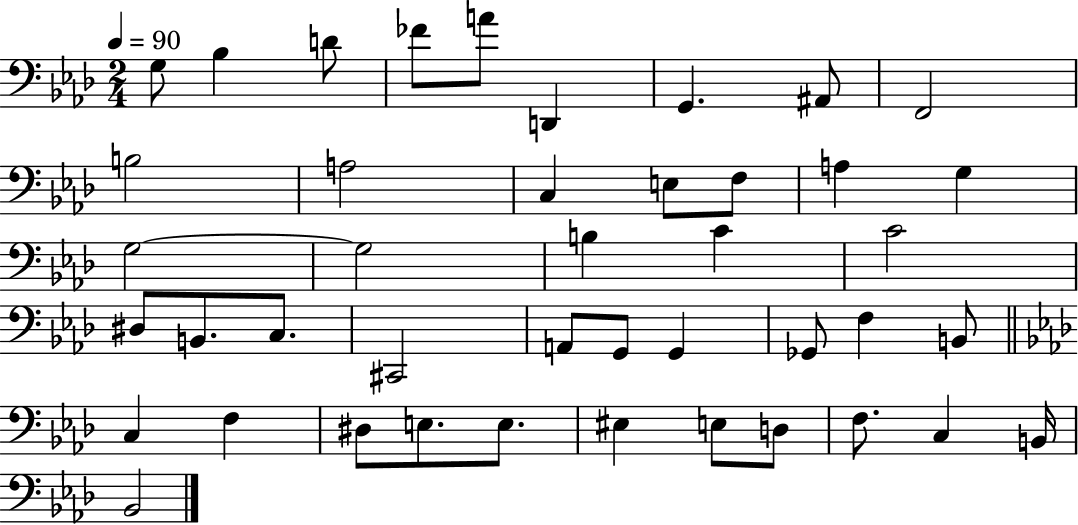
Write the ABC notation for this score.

X:1
T:
M:2/4
L:1/8
Q:1/4=90
K:Ab clef=bass
G, B,2 =D | _F =A =D,,2 | G,,3 ^A,, | F,,4 |
=B,4 | =A,4 | C,2 =E, F, | =A,2 G,2 |
G,4- | G,4 | =B,2 C2 | C4 |
^D, =B,,3/2 C,3/2 | ^C,,4 | =A,, G,, G,,2 | _G,, F,2 =B,, ||
K:Ab clef=bass
C,2 F,2 | ^D, =E,3/2 =E,3/2 | ^E,2 =E, =D, | F,3/2 C,2 =B,,/2 |
B,,4 |]